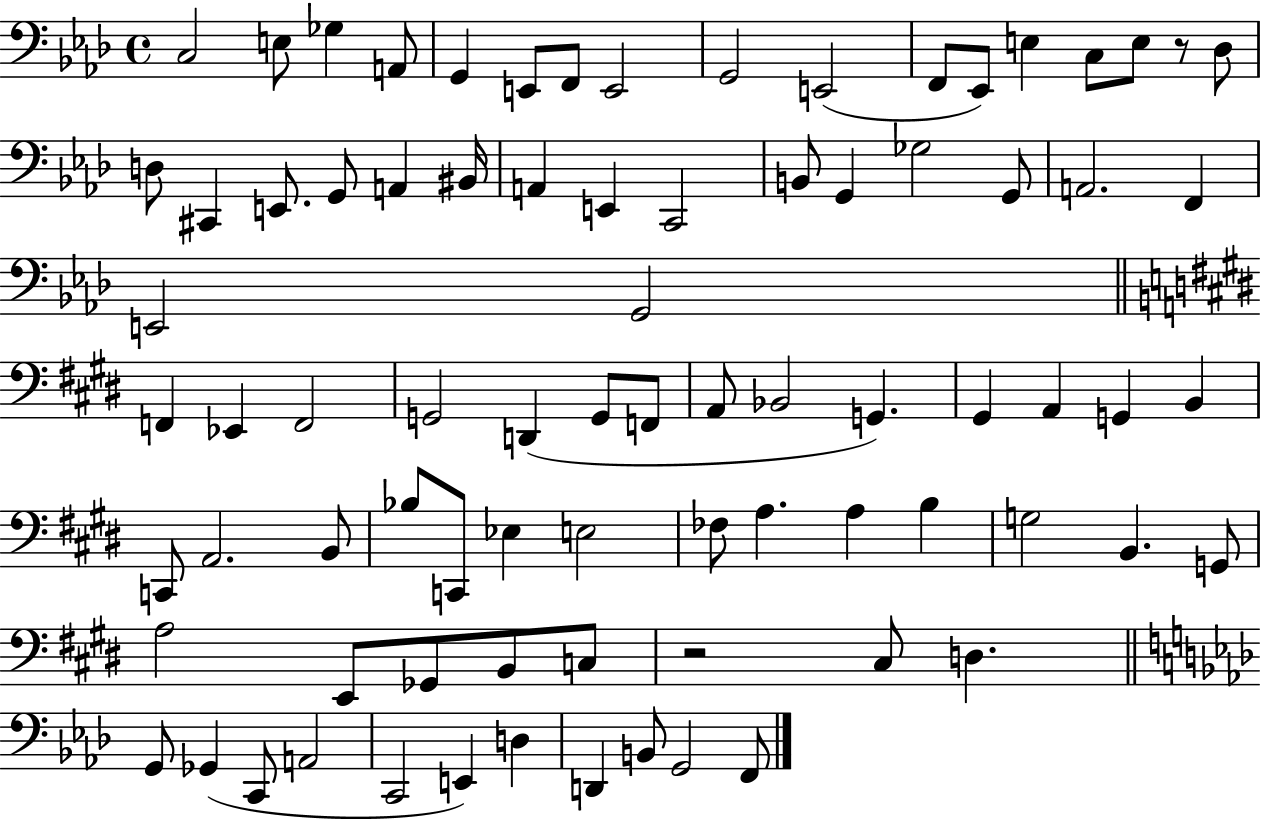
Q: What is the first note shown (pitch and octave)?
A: C3